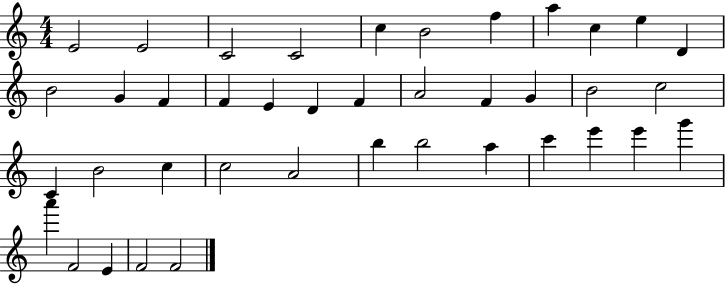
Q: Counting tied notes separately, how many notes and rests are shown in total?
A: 40